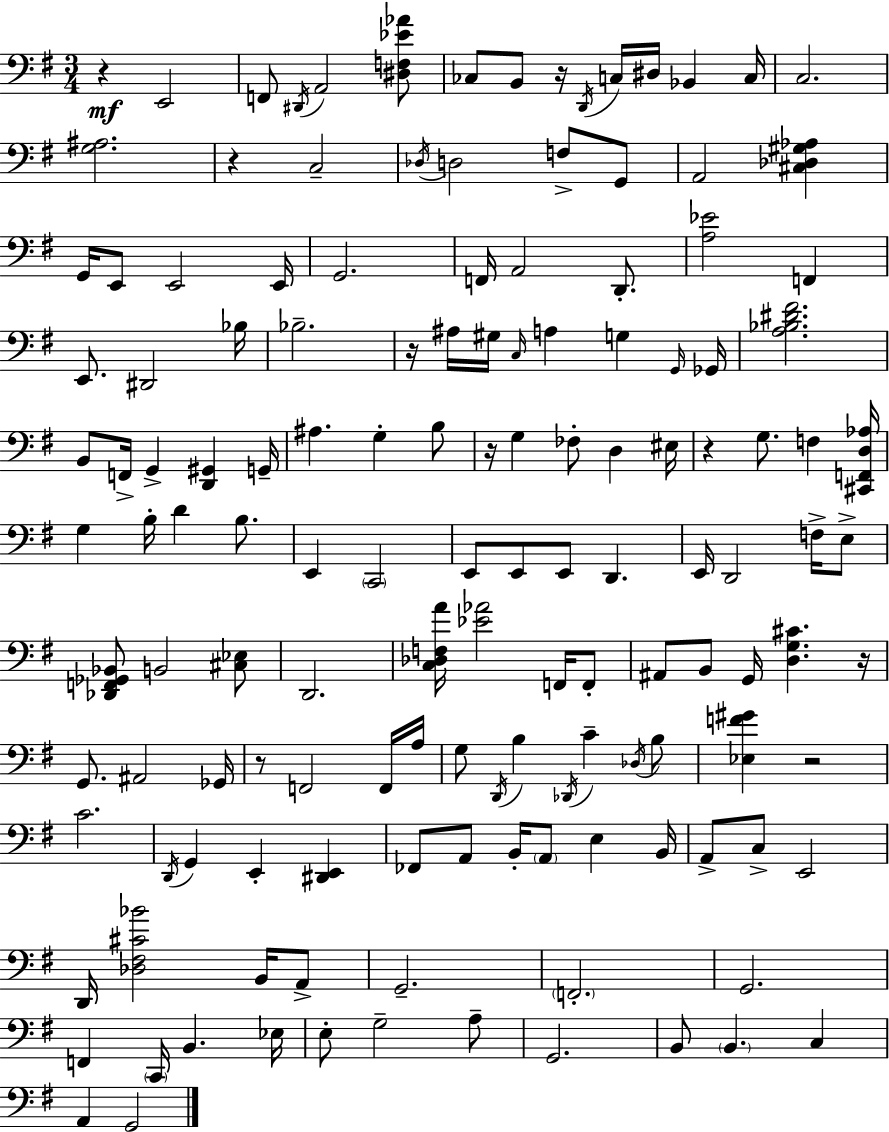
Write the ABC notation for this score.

X:1
T:
M:3/4
L:1/8
K:G clef=bass
!mf!z2 E,,4 | =F,, {/^D,,/2} A,,4 [^D,=F,_E_A] | _C, B,, z/2 {/D,,/2} =C,/2 ^D,/2 _B,,2 =C,/2 | C,6 |
[G,^A,]6 | z2 !tenuto!C,4 | {/_D,/2} =D,4 !accent!=F, G,, | A,,4 [^C,_D,^G,_A,]2 |
G,,/2 E,, E,,4 E,,/2 | G,,6 | =F,,/2 A,,4 .D,,3/2 | [A,_E]4 =F,,2 |
E,,3/2 ^D,,4 _B,/2 | !tenuto!_B,6 | z/2 ^A,/2 ^G,/2 {C,/2} =A,2 =G,2 {=G,,/2} _G,,/2 | [A,_B,^DF]6 |
B,, !accent!=F,,/2 !accent!G,,2 [D,,^G,,]2 !tenuto!=G,,/2 | ^A,3 .G,2 B, | z/2 G,2 ._F, D,2 ^E,/2 | z2 G,3/2 =F,2 [^C,,=F,,D,_A,]/2 |
G,2 .B,/2 D2 B,3/2 | E,,2 C,,4 | E,, E,, E,, D,,3 | E,,/2 D,,4 !accent!=F,/2 !accent!E, |
[_D,,=F,,_G,,_B,,] =B,,4 [^C,_E,] | D,,6 | [C,_D,=F,A]/2 [_E_A]4 =F,,/2 .=F,, | ^A,, B,, G,,/2 [D,G,^C]3 z/2 |
G,,3/2 ^A,,4 _G,,/2 | z =F,,4 =F,,/2 A,/2 | G, {/D,,/2} B,2 {/_D,,/2} !tenuto!C2 {/_D,/2} B, | [_E,=F^G]2 z4 |
C6 | {/D,,/2} G,,2 .E,,2 [^D,,E,,]2 | _F,, A,, .B,,/2 A,, E,2 B,,/2 | !accent!A,, !accent!C, E,,4 |
D,,/2 [_D,F,^C_B]4 =B,,/2 !accent!A,, | !tenuto!G,,6 | .=F,,6 | G,,6 |
=F,,2 C,,/2 B,,3 _E,/2 | .E, !tenuto!G,4 !tenuto!A, | G,,6 | B,, B,,3 C,2 |
A,,2 G,,4 |]